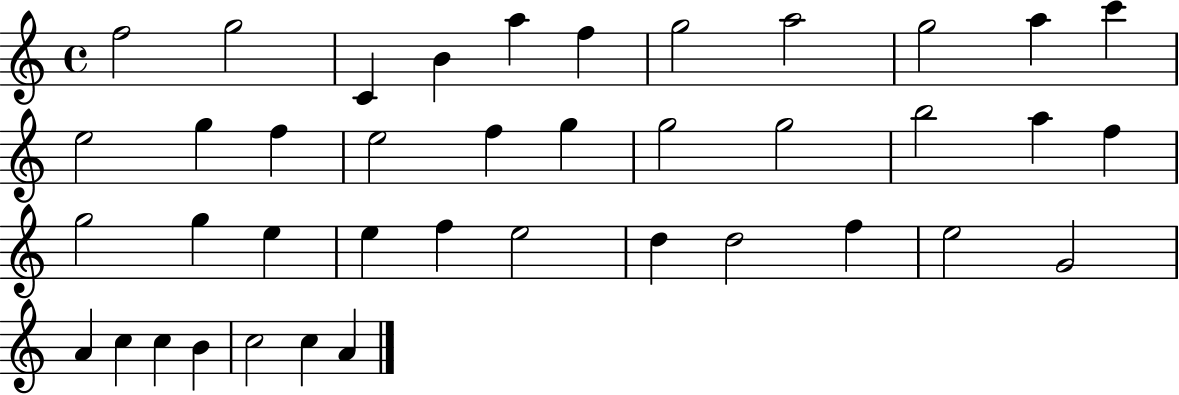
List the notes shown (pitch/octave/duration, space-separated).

F5/h G5/h C4/q B4/q A5/q F5/q G5/h A5/h G5/h A5/q C6/q E5/h G5/q F5/q E5/h F5/q G5/q G5/h G5/h B5/h A5/q F5/q G5/h G5/q E5/q E5/q F5/q E5/h D5/q D5/h F5/q E5/h G4/h A4/q C5/q C5/q B4/q C5/h C5/q A4/q